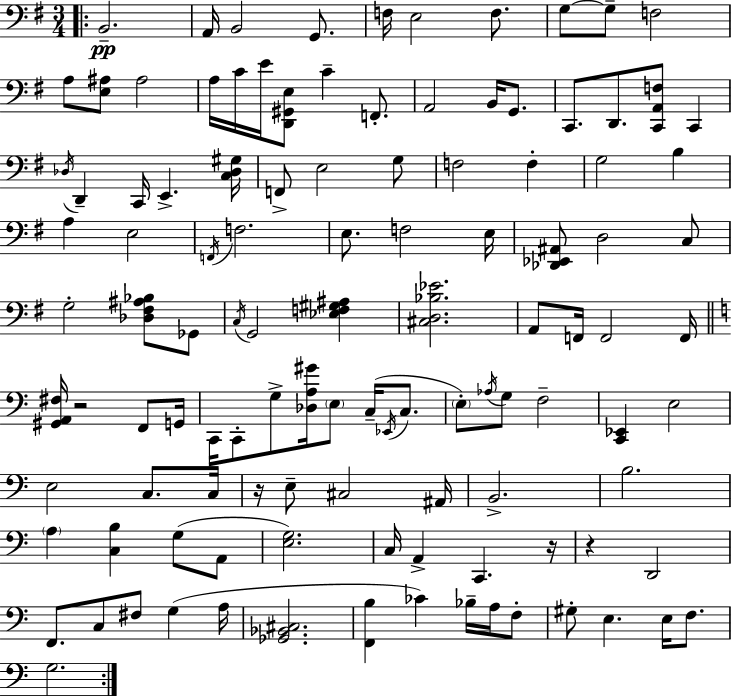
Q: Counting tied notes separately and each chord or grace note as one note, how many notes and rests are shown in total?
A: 113